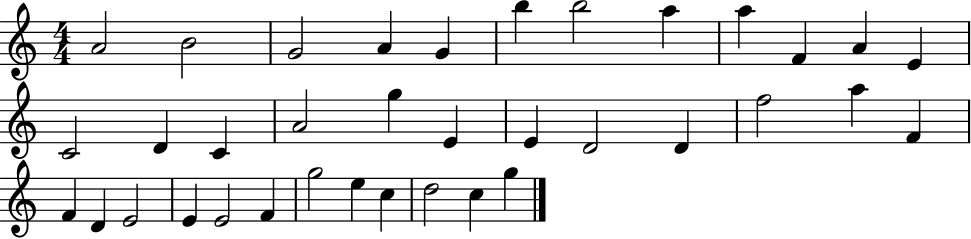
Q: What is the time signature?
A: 4/4